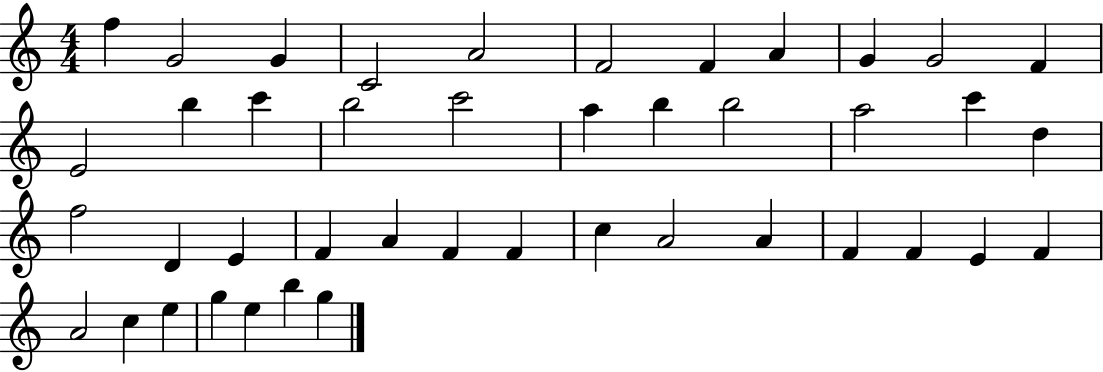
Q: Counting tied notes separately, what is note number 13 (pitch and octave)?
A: B5